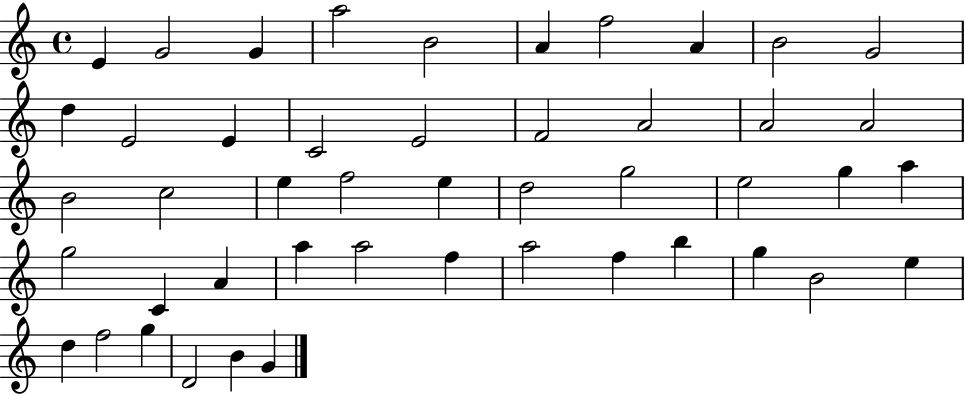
X:1
T:
M:C
L:1/8
K:C
E2 G4 G2 | a4 B4 | A2 f4 A2 | B4 G4 |
d2 E4 E2 | C4 E4 | F4 A4 | A4 A4 |
B4 c4 | e2 f4 e2 | d4 g4 | e4 g2 a2 |
g4 C2 A2 | a2 a4 f2 | a4 f2 b2 | g2 B4 e2 |
d2 f4 g2 | D4 B2 G2 |]